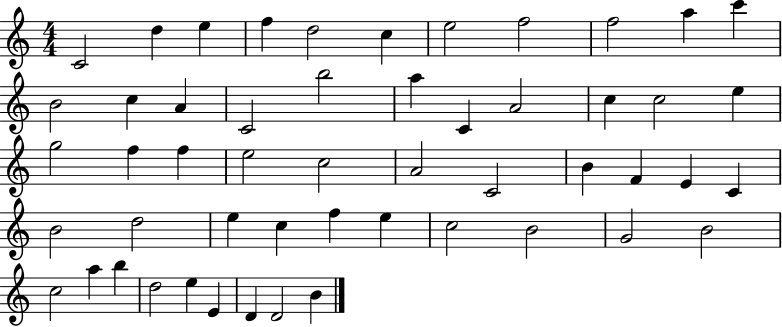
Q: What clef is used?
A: treble